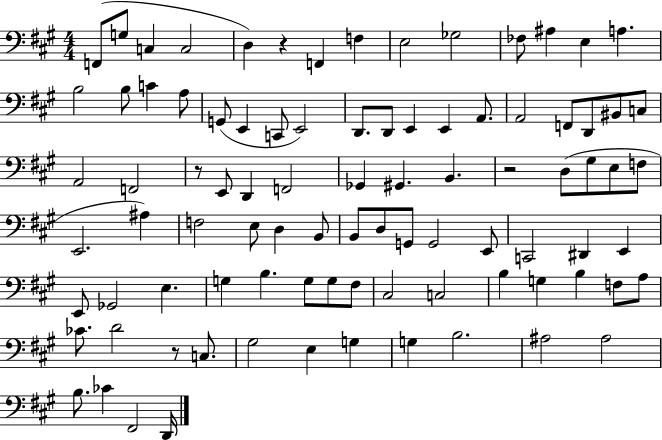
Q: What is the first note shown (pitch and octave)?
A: F2